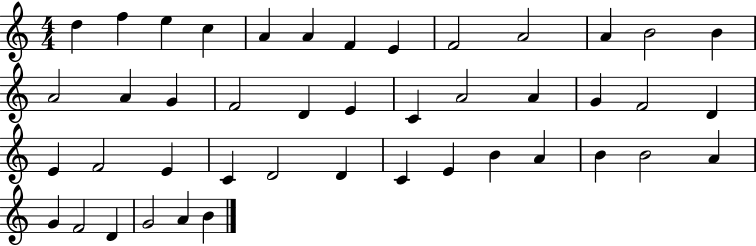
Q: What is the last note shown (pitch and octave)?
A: B4